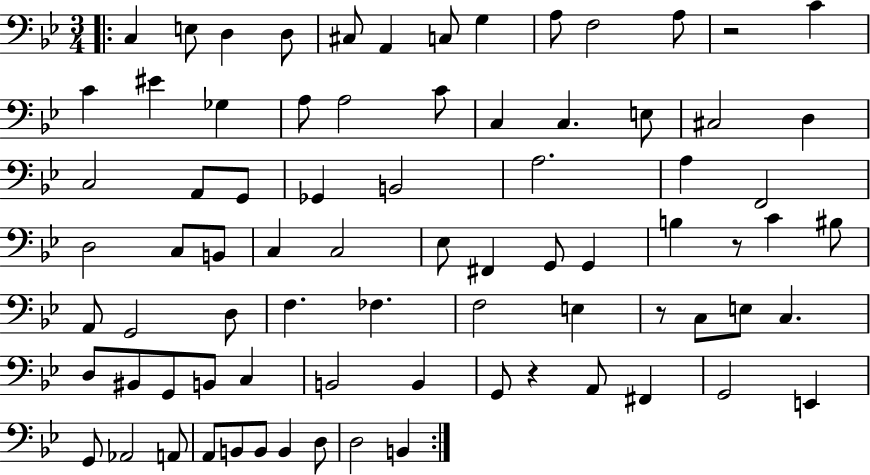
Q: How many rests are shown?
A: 4